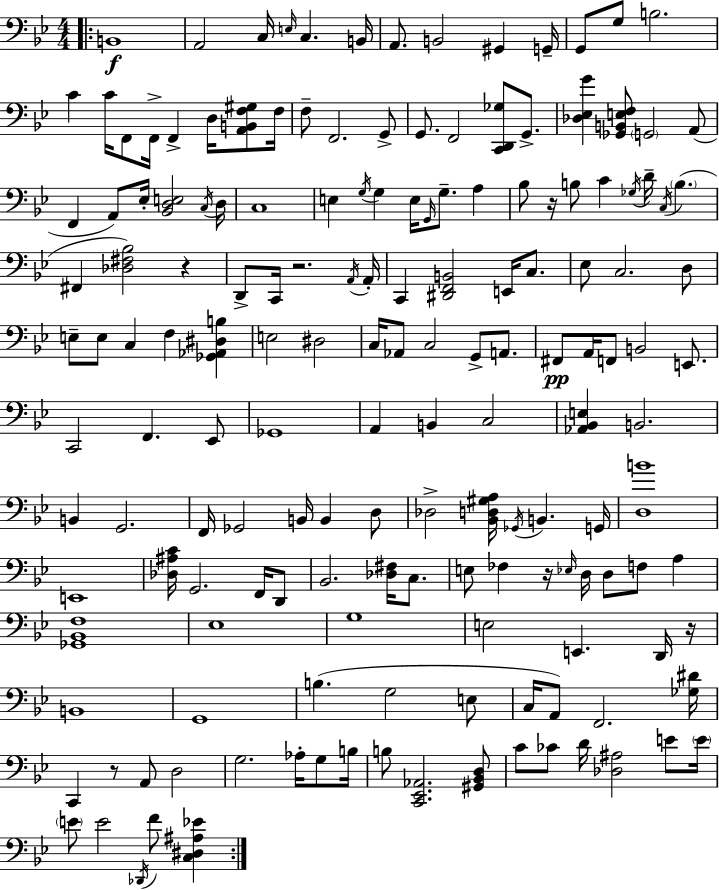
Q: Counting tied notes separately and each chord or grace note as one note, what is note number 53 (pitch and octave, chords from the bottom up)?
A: B3